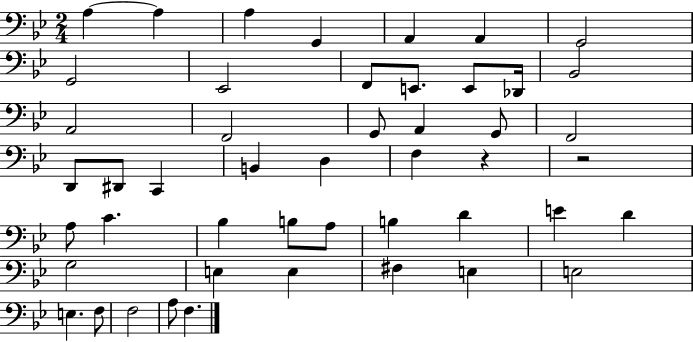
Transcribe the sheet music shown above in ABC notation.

X:1
T:
M:2/4
L:1/8
K:Bb clef=bass
A,2- A,2 | A,2 G,,2 | A,,2 A,,2 | G,,4 |
G,,4 | E,,4 | F,, =E,,3/2 =E,, _D,,/2 | B,,4 |
A,,4 | F,,4 | G,, A,,2 G,, | F,,4 |
D,, ^D,, C,,2 | =B,,2 D,2 | F,2 z2 | z4 |
A, C3 | B,2 =B, A, | =B,2 D2 | =E2 D2 |
G,4 | =E,2 =E,2 | ^F,2 =E,2 | =E,4 |
=E,3 F, | F,4 | A, F,3 |]